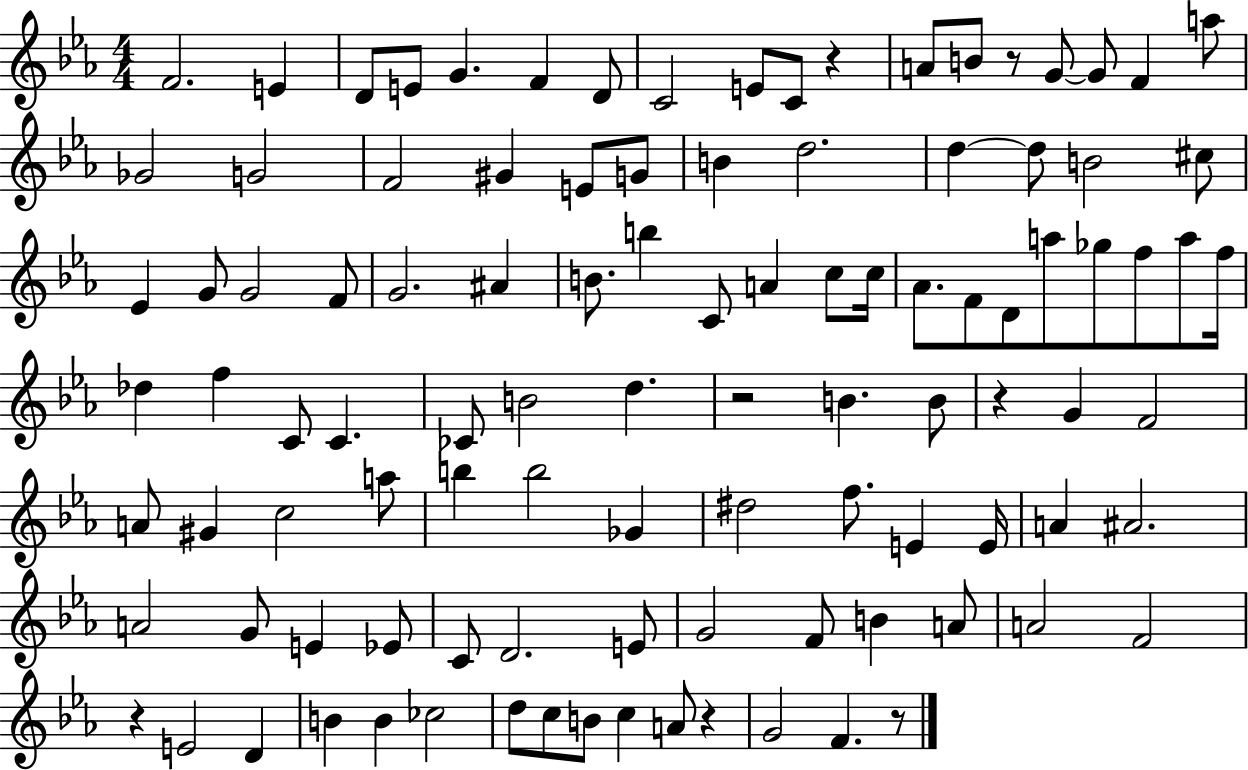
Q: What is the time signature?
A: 4/4